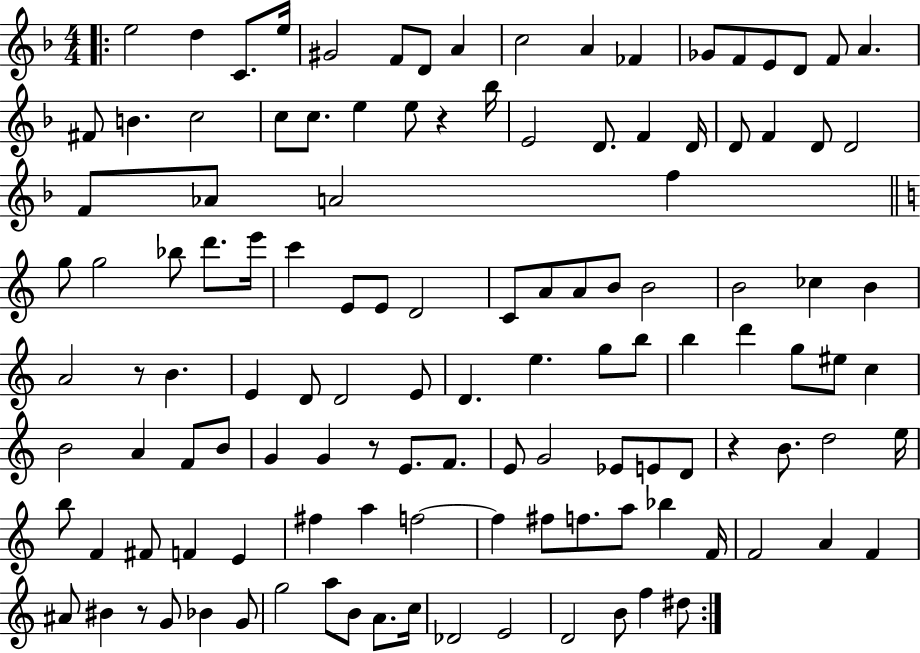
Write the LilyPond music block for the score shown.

{
  \clef treble
  \numericTimeSignature
  \time 4/4
  \key f \major
  \repeat volta 2 { \bar ".|:" e''2 d''4 c'8. e''16 | gis'2 f'8 d'8 a'4 | c''2 a'4 fes'4 | ges'8 f'8 e'8 d'8 f'8 a'4. | \break fis'8 b'4. c''2 | c''8 c''8. e''4 e''8 r4 bes''16 | e'2 d'8. f'4 d'16 | d'8 f'4 d'8 d'2 | \break f'8 aes'8 a'2 f''4 | \bar "||" \break \key c \major g''8 g''2 bes''8 d'''8. e'''16 | c'''4 e'8 e'8 d'2 | c'8 a'8 a'8 b'8 b'2 | b'2 ces''4 b'4 | \break a'2 r8 b'4. | e'4 d'8 d'2 e'8 | d'4. e''4. g''8 b''8 | b''4 d'''4 g''8 eis''8 c''4 | \break b'2 a'4 f'8 b'8 | g'4 g'4 r8 e'8. f'8. | e'8 g'2 ees'8 e'8 d'8 | r4 b'8. d''2 e''16 | \break b''8 f'4 fis'8 f'4 e'4 | fis''4 a''4 f''2~ | f''4 fis''8 f''8. a''8 bes''4 f'16 | f'2 a'4 f'4 | \break ais'8 bis'4 r8 g'8 bes'4 g'8 | g''2 a''8 b'8 a'8. c''16 | des'2 e'2 | d'2 b'8 f''4 dis''8 | \break }
}